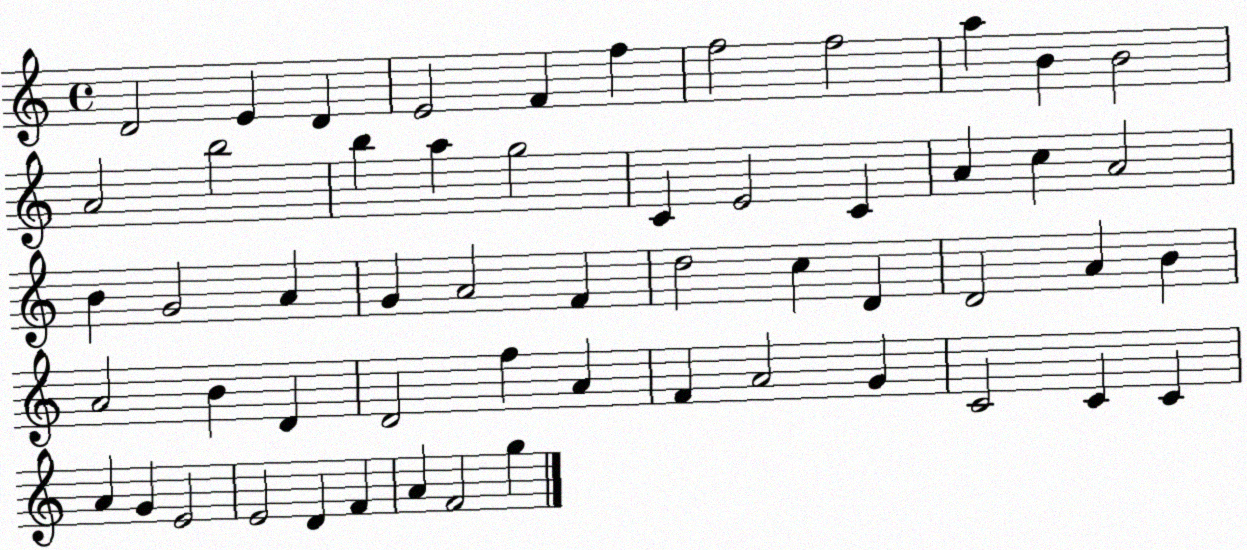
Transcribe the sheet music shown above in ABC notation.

X:1
T:
M:C
L:1/8
K:C
D4 E2 D2 | E4 F2 f2 | f4 f4 | a2 B2 B4 |
A4 b4 | b2 a2 g4 | C2 E4 C2 | A2 c2 A4 |
B2 G4 A2 | G2 A4 F2 | d4 c2 D2 | D4 A2 B2 |
A4 B2 D2 | D4 f2 A2 | F2 A4 G2 | C4 C2 C2 |
A2 G2 E4 | E4 D2 F2 | A2 F4 g2 |]